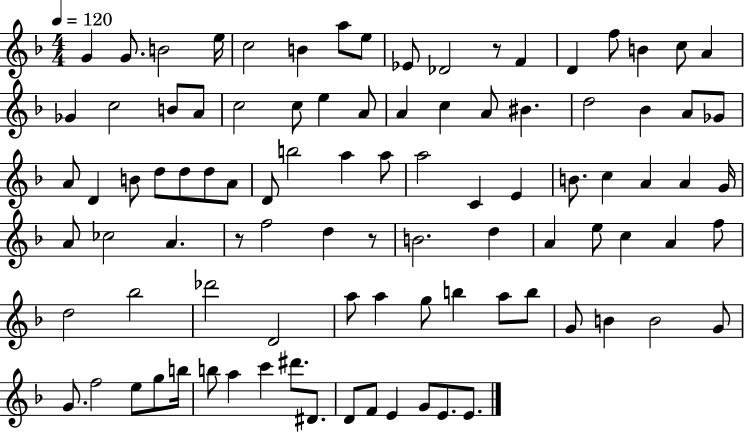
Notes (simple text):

G4/q G4/e. B4/h E5/s C5/h B4/q A5/e E5/e Eb4/e Db4/h R/e F4/q D4/q F5/e B4/q C5/e A4/q Gb4/q C5/h B4/e A4/e C5/h C5/e E5/q A4/e A4/q C5/q A4/e B#4/q. D5/h Bb4/q A4/e Gb4/e A4/e D4/q B4/e D5/e D5/e D5/e A4/e D4/e B5/h A5/q A5/e A5/h C4/q E4/q B4/e. C5/q A4/q A4/q G4/s A4/e Cb5/h A4/q. R/e F5/h D5/q R/e B4/h. D5/q A4/q E5/e C5/q A4/q F5/e D5/h Bb5/h Db6/h D4/h A5/e A5/q G5/e B5/q A5/e B5/e G4/e B4/q B4/h G4/e G4/e. F5/h E5/e G5/e B5/s B5/e A5/q C6/q D#6/e. D#4/e. D4/e F4/e E4/q G4/e E4/e. E4/e.